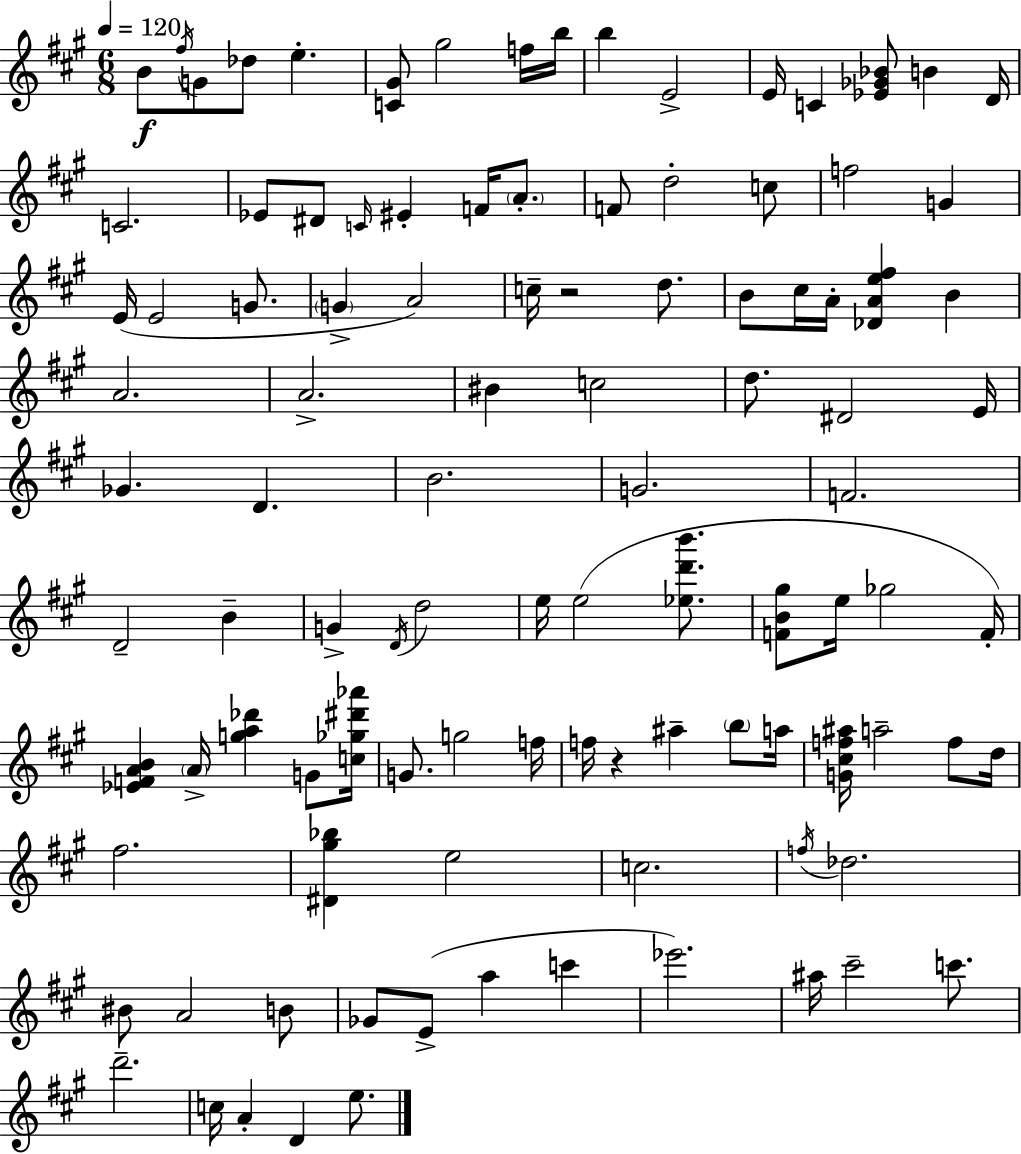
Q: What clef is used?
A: treble